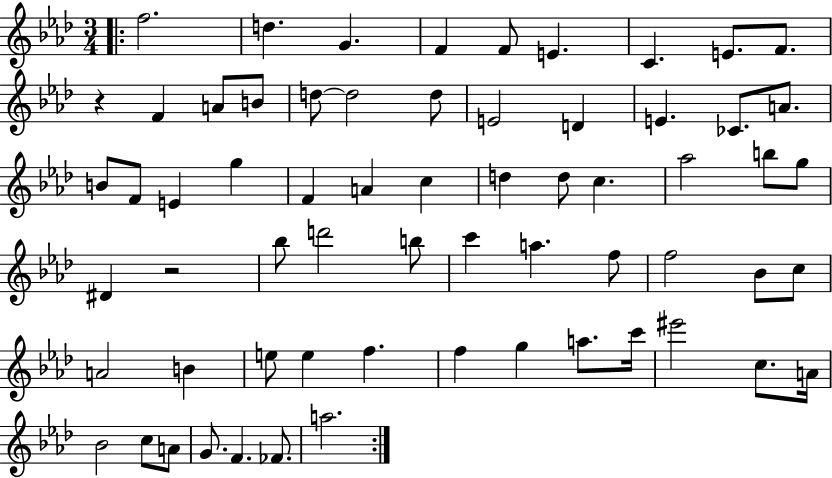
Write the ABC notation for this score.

X:1
T:
M:3/4
L:1/8
K:Ab
|: f6 | =d3 G3 | F2 F =E3 | C3 =E3/2 F3/2 |
z2 F2 =A =B | =d- =d4 =d | =E4 =D2 | =E3 _C3/2 =A3/2 |
=B F =E2 g2 | F2 =A2 c2 | =d2 =d c3 | a4 =b g |
^D2 z4 | b =d'4 =b | c'2 =a3 f | f4 B c |
=A4 =B2 | =e =e2 f3 | f2 g2 =a3/2 c'/2 | ^e'4 c3/2 =A/2 |
B4 c =A | G3/2 F3 _F3/2 | =a6 :|